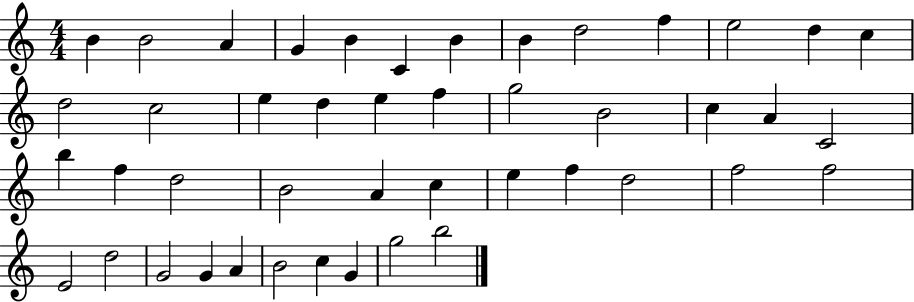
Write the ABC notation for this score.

X:1
T:
M:4/4
L:1/8
K:C
B2 B4 A2 | G2 B2 C2 B2 | B2 d4 f2 | e4 d2 c2 |
d4 c4 | e2 d2 e2 f2 | g4 B4 | c2 A2 C4 |
b2 f2 d4 | B4 A2 c2 | e2 f2 d4 | f4 f4 |
E4 d4 | G4 G2 A2 | B4 c2 G2 | g4 b4 |]